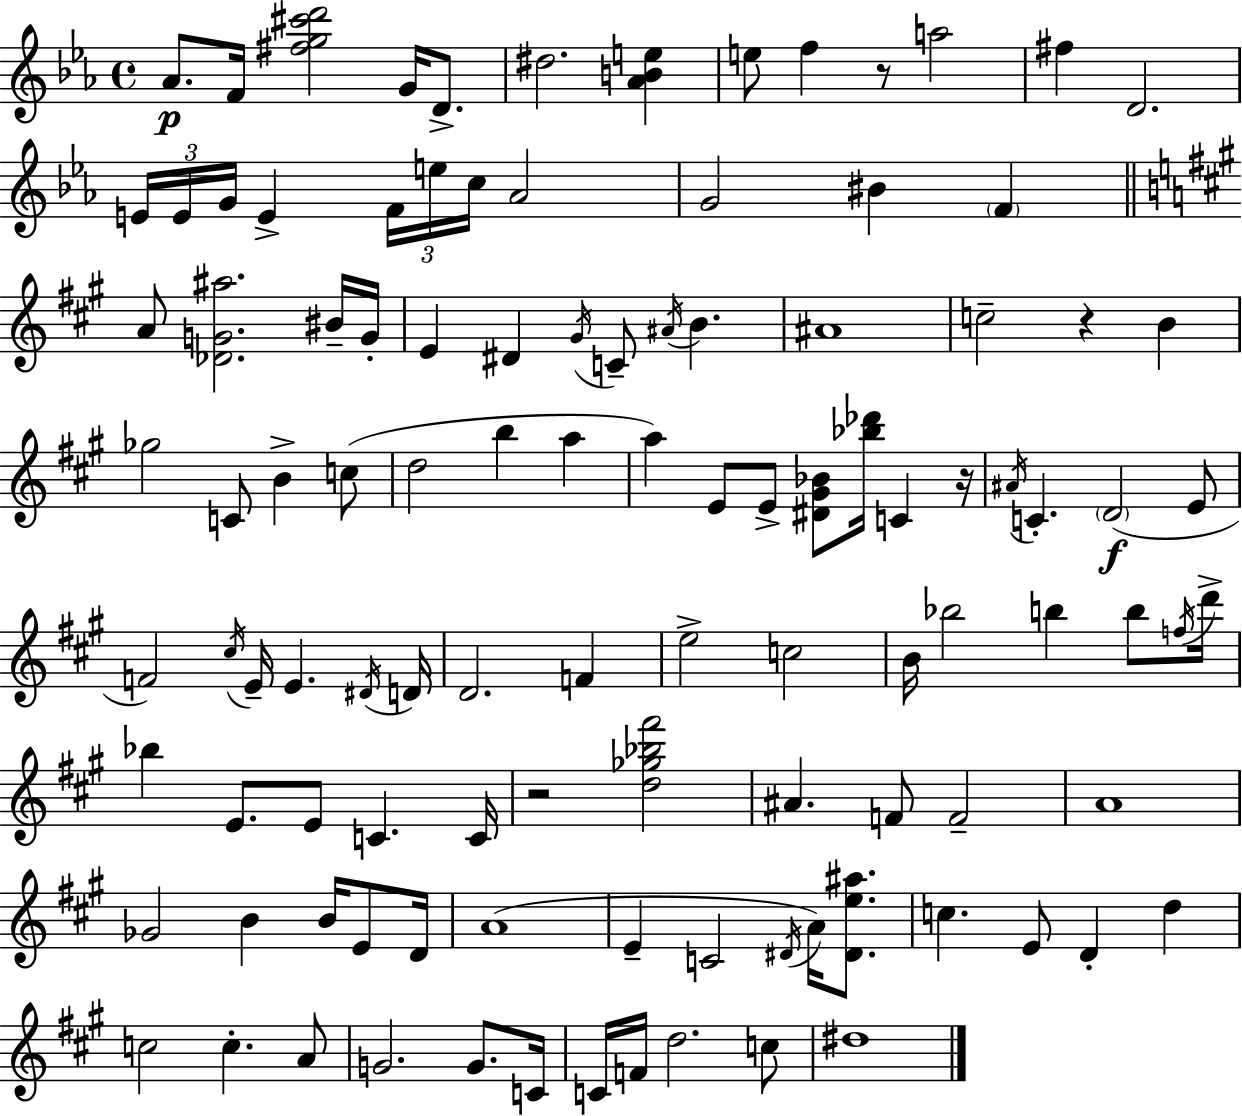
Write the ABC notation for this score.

X:1
T:
M:C
L:1/8
K:Cm
!p!A3/2 F/2 [^fg^c'd']4 G/2 !accent!D3/2 | ^d6 [A=B=e]2 | =e f2 z =a4 | ^f2 D6 |
(3=E/2 =E/2 G/2 !accent!=E2 (3F/2 =e/2 c/2 A4 | G4 ^B2 F2 ||
K:A
A [_D=G^a]6 !tenuto!^B/2 .=G/2 | E2 ^D2 {/G/2} !tenuto!=C {/^A/2} B3 | ^A8 | !tenuto!=c4 z2 B2 |
_g4 =C !accent!B2 (=c | d4 b2 a2 | a2) E !accent!E [^DG_B] [_b_d']/2 =C2 z/2 | {/^A/2} .=C3 (!f!D4 E |
=F4) {/c/2} !tenuto!E/2 E3 {/^D/2} =D/2 | D6 =F2 | !accent!e4 =c4 | B/2 _b4 =b2 =b {/=f/2} !accent!d'/2 |
_b2 E3/2 E =C3 =C/2 | z4 [d_g_bf']4 | ^A3 =F !tenuto!=F4 | A8 |
_G4 B2 B/2 E D/2 | (A8 | !tenuto!E2 =C4 {/^D/2} A/2) [^De^a]3/2 | =c3 E .D2 d2 |
=c4 .=c3 A | =G6 =G3/2 =C/2 | =C/2 =F/2 d6 =c | ^d8 |]